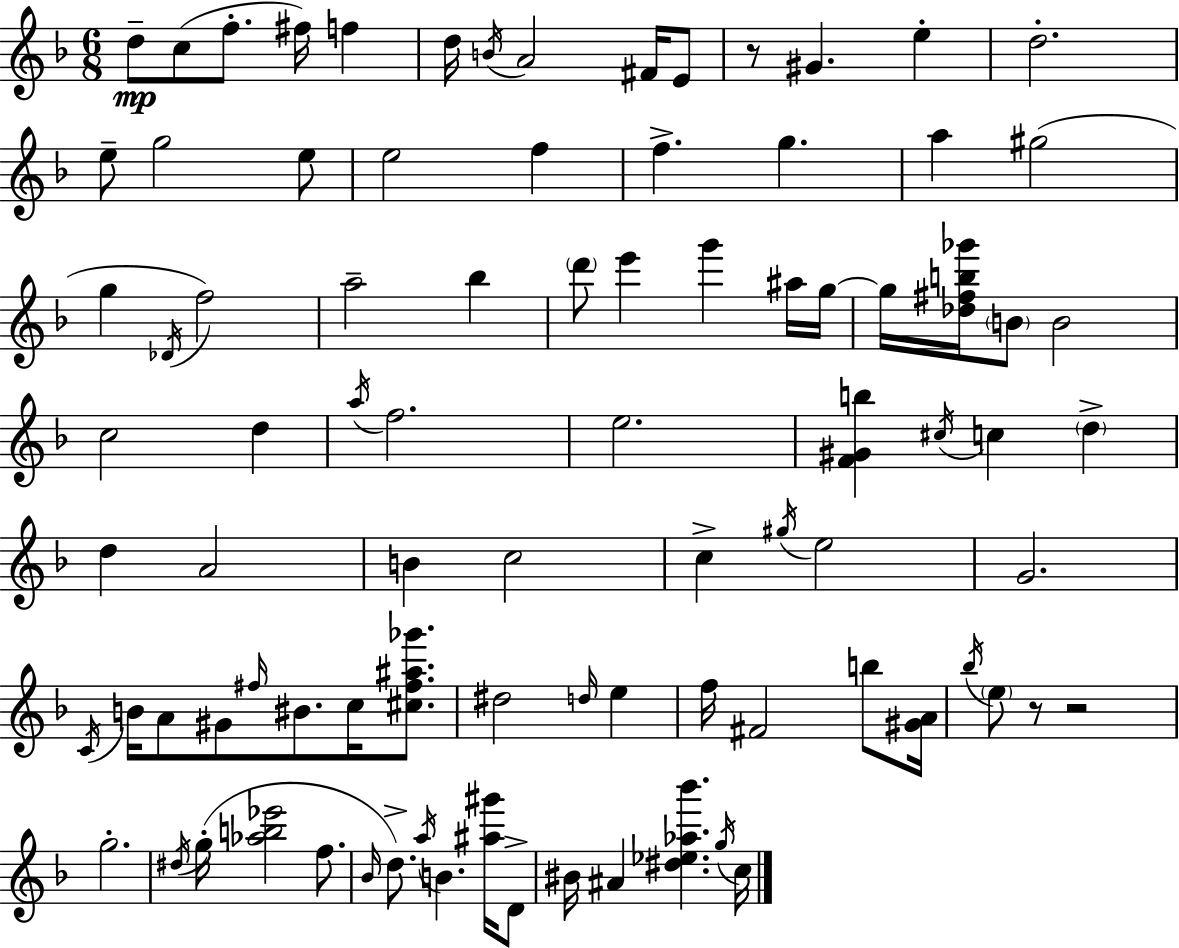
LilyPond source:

{
  \clef treble
  \numericTimeSignature
  \time 6/8
  \key f \major
  d''8--\mp c''8( f''8.-. fis''16) f''4 | d''16 \acciaccatura { b'16 } a'2 fis'16 e'8 | r8 gis'4. e''4-. | d''2.-. | \break e''8-- g''2 e''8 | e''2 f''4 | f''4.-> g''4. | a''4 gis''2( | \break g''4 \acciaccatura { des'16 } f''2) | a''2-- bes''4 | \parenthesize d'''8 e'''4 g'''4 ais''16 g''16~ | g''16 <des'' fis'' b'' ges'''>16 \parenthesize b'8 b'2 | \break c''2 d''4 | \acciaccatura { a''16 } f''2. | e''2. | <f' gis' b''>4 \acciaccatura { cis''16 } c''4 \parenthesize d''4-> | \break d''4 a'2 | b'4 c''2 | c''4-> \acciaccatura { gis''16 } e''2 | g'2. | \break \acciaccatura { c'16 } b'16 a'8 gis'8 \grace { fis''16 } bis'8. c''16 <cis'' fis'' ais'' ges'''>8. | dis''2 \grace { d''16 } e''4 | f''16 fis'2 b''8 <gis' a'>16 | \acciaccatura { bes''16 } \parenthesize e''8 r8 r2 | \break g''2.-. | \acciaccatura { dis''16 } g''16-.( <aes'' b'' ees'''>2 f''8. | \grace { bes'16 }) d''8.-> \acciaccatura { a''16 } b'4. <ais'' gis'''>16 d'8-> | bis'16 ais'4 <dis'' ees'' aes'' bes'''>4. \acciaccatura { g''16 } c''16 | \break \bar "|."
}